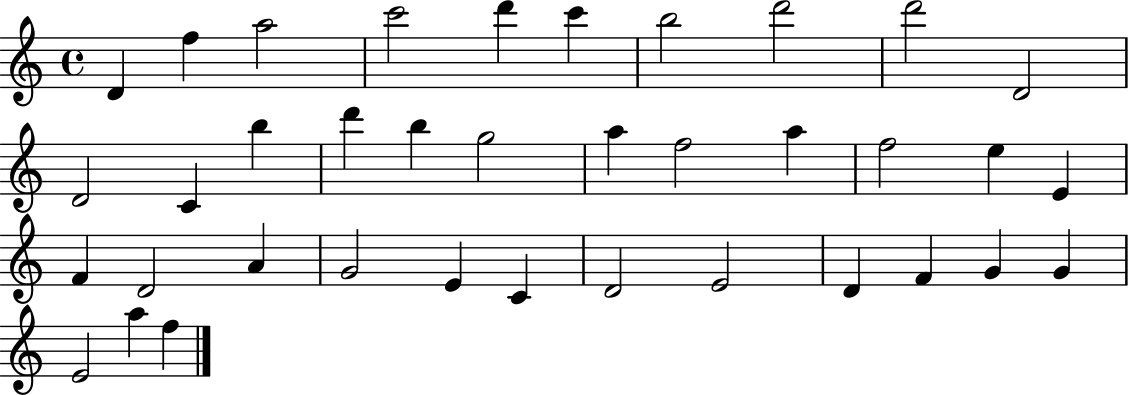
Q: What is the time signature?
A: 4/4